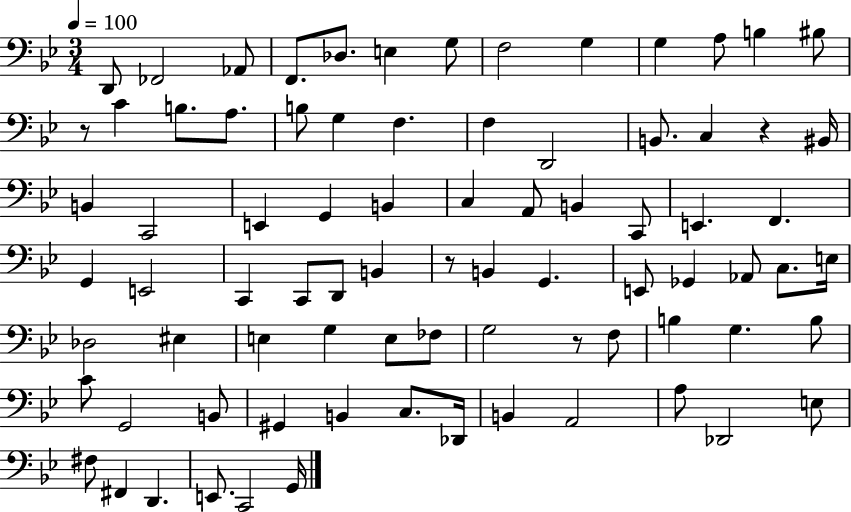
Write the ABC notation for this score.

X:1
T:
M:3/4
L:1/8
Q:1/4=100
K:Bb clef=bass
D,, _F,,4 _A,, | F,,3/2 _D,3/2 =E,2 G, | F,4 G,2 | G,2 A, =B,2 ^B, |
z C2 =B,3/2 A,3/2 | =B, G,2 F,3 | F,2 D,,4 | =B,,3/2 C,2 z2 ^B,,/2 |
=B,,2 C,,4 | =E,,2 G,,2 =B,,2 | C,2 A,, =B,,2 C,, | =E,,3 F,,3 |
G,,2 =E,,4 | C,,2 C,, D,, =B,,2 | z =B,,2 G,,3 | =E,, _G,,2 _A,, C,3/2 =E,/2 |
_D,4 ^E,2 | =E,2 G,2 =E, _F, | G,4 z F, | =B,2 G,3 =B, |
C G,,4 =B,, | ^G,,2 =B,,2 C,3/2 _D,,/2 | =B,,2 A,,4 | A, _D,,4 =E, |
^F, ^F,,2 D,,3 | =E,,3/2 C,,4 G,,/2 |]